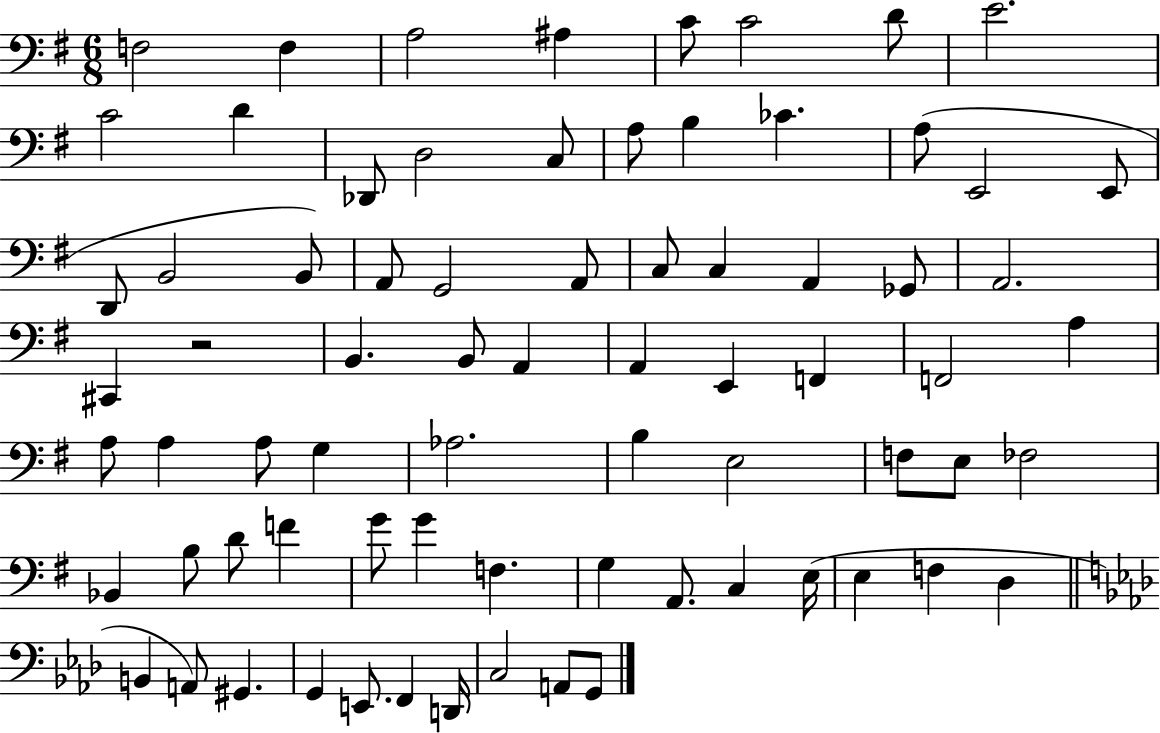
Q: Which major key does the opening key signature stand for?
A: G major